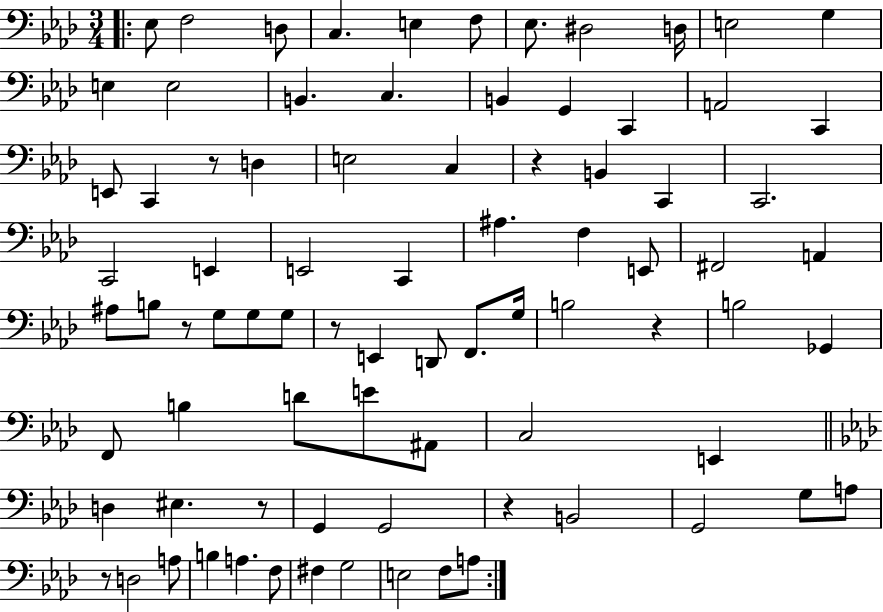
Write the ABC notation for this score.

X:1
T:
M:3/4
L:1/8
K:Ab clef=bass
|: E, F,4 =D, | C,3 =E,2 F, | E,3/2 ^D,4 =D,/2 | =E,4 G,2 |
=E,2 =E,4 | =B,,3 C,3 | =B,,2 G,,2 C,,2 | =A,,4 C,,2 |
=E,, C,,2 z =D,2 | =E,4 C,2 | z2 =B,,2 C,,2 | C,,6 |
C,,4 =E,,2 | =E,,4 C,,2 | ^A,3 F,2 =E,, | ^F,,4 =A,,2 |
^A, =B, z G, G, G, | z =E,,2 =D,, F,,3/2 G,/2 | =B,4 z2 | =B,4 _G,,2 |
F,, =B,2 =D =E ^A,, | C,4 =E,,2 ||
K:Ab clef=bass
=D,2 ^E,3 z | G,,2 G,,4 | z2 =B,,4 | G,,4 G, =A, |
z =D,4 =A, | =B,2 =A,3 F, | ^F,2 G,4 | =E,4 F, =A, :|